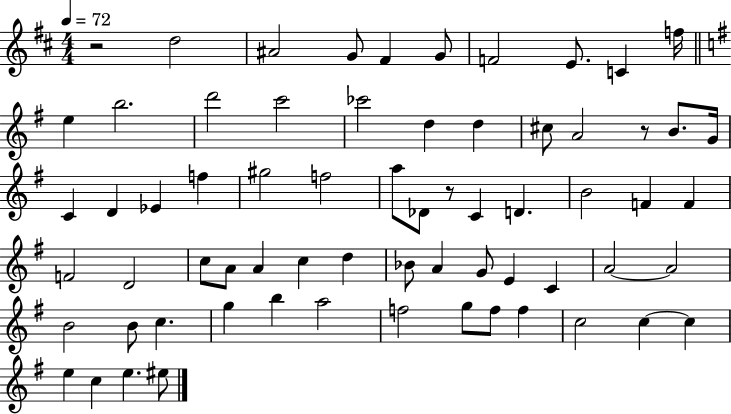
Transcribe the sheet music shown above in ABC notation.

X:1
T:
M:4/4
L:1/8
Q:1/4=72
K:D
z4 d4 | ^A4 G F2 G | =F4 E3/2 =C2 =f/2 ||
K:G
e2 b6 | d'4 c'4 | _c'4 d2 d2 | ^c A4 z B3/2 G/2 |
C2 D2 _E2 =f2 | ^g4 =f4 | a _D z C2 =D3 | B4 =F2 =F2 |
=F4 D4 | c A A2 c2 d2 | _B A2 G E2 C2 | A4- A4 |
B4 B c3 | g2 b2 a4 | =f4 g =f =f2 | c4 c2- c2 |
e2 c2 e3 ^e |]